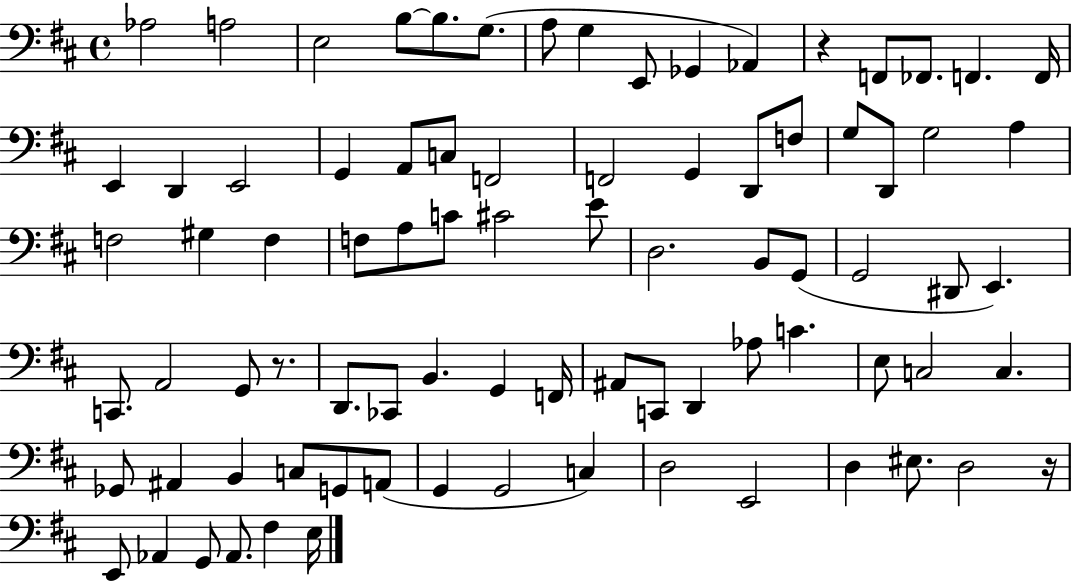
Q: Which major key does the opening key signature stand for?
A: D major